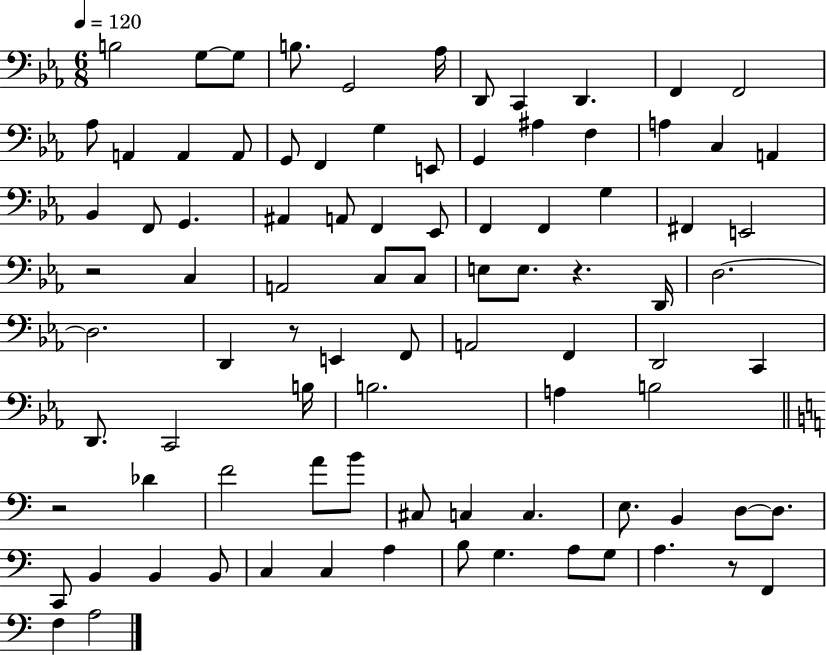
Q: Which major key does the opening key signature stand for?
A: Eb major